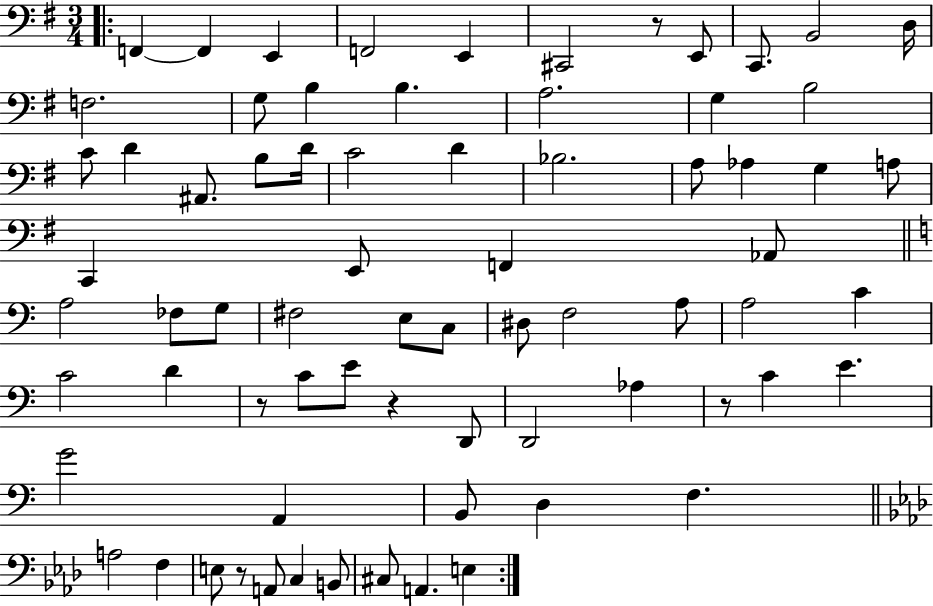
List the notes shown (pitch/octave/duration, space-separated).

F2/q F2/q E2/q F2/h E2/q C#2/h R/e E2/e C2/e. B2/h D3/s F3/h. G3/e B3/q B3/q. A3/h. G3/q B3/h C4/e D4/q A#2/e. B3/e D4/s C4/h D4/q Bb3/h. A3/e Ab3/q G3/q A3/e C2/q E2/e F2/q Ab2/e A3/h Fb3/e G3/e F#3/h E3/e C3/e D#3/e F3/h A3/e A3/h C4/q C4/h D4/q R/e C4/e E4/e R/q D2/e D2/h Ab3/q R/e C4/q E4/q. G4/h A2/q B2/e D3/q F3/q. A3/h F3/q E3/e R/e A2/e C3/q B2/e C#3/e A2/q. E3/q